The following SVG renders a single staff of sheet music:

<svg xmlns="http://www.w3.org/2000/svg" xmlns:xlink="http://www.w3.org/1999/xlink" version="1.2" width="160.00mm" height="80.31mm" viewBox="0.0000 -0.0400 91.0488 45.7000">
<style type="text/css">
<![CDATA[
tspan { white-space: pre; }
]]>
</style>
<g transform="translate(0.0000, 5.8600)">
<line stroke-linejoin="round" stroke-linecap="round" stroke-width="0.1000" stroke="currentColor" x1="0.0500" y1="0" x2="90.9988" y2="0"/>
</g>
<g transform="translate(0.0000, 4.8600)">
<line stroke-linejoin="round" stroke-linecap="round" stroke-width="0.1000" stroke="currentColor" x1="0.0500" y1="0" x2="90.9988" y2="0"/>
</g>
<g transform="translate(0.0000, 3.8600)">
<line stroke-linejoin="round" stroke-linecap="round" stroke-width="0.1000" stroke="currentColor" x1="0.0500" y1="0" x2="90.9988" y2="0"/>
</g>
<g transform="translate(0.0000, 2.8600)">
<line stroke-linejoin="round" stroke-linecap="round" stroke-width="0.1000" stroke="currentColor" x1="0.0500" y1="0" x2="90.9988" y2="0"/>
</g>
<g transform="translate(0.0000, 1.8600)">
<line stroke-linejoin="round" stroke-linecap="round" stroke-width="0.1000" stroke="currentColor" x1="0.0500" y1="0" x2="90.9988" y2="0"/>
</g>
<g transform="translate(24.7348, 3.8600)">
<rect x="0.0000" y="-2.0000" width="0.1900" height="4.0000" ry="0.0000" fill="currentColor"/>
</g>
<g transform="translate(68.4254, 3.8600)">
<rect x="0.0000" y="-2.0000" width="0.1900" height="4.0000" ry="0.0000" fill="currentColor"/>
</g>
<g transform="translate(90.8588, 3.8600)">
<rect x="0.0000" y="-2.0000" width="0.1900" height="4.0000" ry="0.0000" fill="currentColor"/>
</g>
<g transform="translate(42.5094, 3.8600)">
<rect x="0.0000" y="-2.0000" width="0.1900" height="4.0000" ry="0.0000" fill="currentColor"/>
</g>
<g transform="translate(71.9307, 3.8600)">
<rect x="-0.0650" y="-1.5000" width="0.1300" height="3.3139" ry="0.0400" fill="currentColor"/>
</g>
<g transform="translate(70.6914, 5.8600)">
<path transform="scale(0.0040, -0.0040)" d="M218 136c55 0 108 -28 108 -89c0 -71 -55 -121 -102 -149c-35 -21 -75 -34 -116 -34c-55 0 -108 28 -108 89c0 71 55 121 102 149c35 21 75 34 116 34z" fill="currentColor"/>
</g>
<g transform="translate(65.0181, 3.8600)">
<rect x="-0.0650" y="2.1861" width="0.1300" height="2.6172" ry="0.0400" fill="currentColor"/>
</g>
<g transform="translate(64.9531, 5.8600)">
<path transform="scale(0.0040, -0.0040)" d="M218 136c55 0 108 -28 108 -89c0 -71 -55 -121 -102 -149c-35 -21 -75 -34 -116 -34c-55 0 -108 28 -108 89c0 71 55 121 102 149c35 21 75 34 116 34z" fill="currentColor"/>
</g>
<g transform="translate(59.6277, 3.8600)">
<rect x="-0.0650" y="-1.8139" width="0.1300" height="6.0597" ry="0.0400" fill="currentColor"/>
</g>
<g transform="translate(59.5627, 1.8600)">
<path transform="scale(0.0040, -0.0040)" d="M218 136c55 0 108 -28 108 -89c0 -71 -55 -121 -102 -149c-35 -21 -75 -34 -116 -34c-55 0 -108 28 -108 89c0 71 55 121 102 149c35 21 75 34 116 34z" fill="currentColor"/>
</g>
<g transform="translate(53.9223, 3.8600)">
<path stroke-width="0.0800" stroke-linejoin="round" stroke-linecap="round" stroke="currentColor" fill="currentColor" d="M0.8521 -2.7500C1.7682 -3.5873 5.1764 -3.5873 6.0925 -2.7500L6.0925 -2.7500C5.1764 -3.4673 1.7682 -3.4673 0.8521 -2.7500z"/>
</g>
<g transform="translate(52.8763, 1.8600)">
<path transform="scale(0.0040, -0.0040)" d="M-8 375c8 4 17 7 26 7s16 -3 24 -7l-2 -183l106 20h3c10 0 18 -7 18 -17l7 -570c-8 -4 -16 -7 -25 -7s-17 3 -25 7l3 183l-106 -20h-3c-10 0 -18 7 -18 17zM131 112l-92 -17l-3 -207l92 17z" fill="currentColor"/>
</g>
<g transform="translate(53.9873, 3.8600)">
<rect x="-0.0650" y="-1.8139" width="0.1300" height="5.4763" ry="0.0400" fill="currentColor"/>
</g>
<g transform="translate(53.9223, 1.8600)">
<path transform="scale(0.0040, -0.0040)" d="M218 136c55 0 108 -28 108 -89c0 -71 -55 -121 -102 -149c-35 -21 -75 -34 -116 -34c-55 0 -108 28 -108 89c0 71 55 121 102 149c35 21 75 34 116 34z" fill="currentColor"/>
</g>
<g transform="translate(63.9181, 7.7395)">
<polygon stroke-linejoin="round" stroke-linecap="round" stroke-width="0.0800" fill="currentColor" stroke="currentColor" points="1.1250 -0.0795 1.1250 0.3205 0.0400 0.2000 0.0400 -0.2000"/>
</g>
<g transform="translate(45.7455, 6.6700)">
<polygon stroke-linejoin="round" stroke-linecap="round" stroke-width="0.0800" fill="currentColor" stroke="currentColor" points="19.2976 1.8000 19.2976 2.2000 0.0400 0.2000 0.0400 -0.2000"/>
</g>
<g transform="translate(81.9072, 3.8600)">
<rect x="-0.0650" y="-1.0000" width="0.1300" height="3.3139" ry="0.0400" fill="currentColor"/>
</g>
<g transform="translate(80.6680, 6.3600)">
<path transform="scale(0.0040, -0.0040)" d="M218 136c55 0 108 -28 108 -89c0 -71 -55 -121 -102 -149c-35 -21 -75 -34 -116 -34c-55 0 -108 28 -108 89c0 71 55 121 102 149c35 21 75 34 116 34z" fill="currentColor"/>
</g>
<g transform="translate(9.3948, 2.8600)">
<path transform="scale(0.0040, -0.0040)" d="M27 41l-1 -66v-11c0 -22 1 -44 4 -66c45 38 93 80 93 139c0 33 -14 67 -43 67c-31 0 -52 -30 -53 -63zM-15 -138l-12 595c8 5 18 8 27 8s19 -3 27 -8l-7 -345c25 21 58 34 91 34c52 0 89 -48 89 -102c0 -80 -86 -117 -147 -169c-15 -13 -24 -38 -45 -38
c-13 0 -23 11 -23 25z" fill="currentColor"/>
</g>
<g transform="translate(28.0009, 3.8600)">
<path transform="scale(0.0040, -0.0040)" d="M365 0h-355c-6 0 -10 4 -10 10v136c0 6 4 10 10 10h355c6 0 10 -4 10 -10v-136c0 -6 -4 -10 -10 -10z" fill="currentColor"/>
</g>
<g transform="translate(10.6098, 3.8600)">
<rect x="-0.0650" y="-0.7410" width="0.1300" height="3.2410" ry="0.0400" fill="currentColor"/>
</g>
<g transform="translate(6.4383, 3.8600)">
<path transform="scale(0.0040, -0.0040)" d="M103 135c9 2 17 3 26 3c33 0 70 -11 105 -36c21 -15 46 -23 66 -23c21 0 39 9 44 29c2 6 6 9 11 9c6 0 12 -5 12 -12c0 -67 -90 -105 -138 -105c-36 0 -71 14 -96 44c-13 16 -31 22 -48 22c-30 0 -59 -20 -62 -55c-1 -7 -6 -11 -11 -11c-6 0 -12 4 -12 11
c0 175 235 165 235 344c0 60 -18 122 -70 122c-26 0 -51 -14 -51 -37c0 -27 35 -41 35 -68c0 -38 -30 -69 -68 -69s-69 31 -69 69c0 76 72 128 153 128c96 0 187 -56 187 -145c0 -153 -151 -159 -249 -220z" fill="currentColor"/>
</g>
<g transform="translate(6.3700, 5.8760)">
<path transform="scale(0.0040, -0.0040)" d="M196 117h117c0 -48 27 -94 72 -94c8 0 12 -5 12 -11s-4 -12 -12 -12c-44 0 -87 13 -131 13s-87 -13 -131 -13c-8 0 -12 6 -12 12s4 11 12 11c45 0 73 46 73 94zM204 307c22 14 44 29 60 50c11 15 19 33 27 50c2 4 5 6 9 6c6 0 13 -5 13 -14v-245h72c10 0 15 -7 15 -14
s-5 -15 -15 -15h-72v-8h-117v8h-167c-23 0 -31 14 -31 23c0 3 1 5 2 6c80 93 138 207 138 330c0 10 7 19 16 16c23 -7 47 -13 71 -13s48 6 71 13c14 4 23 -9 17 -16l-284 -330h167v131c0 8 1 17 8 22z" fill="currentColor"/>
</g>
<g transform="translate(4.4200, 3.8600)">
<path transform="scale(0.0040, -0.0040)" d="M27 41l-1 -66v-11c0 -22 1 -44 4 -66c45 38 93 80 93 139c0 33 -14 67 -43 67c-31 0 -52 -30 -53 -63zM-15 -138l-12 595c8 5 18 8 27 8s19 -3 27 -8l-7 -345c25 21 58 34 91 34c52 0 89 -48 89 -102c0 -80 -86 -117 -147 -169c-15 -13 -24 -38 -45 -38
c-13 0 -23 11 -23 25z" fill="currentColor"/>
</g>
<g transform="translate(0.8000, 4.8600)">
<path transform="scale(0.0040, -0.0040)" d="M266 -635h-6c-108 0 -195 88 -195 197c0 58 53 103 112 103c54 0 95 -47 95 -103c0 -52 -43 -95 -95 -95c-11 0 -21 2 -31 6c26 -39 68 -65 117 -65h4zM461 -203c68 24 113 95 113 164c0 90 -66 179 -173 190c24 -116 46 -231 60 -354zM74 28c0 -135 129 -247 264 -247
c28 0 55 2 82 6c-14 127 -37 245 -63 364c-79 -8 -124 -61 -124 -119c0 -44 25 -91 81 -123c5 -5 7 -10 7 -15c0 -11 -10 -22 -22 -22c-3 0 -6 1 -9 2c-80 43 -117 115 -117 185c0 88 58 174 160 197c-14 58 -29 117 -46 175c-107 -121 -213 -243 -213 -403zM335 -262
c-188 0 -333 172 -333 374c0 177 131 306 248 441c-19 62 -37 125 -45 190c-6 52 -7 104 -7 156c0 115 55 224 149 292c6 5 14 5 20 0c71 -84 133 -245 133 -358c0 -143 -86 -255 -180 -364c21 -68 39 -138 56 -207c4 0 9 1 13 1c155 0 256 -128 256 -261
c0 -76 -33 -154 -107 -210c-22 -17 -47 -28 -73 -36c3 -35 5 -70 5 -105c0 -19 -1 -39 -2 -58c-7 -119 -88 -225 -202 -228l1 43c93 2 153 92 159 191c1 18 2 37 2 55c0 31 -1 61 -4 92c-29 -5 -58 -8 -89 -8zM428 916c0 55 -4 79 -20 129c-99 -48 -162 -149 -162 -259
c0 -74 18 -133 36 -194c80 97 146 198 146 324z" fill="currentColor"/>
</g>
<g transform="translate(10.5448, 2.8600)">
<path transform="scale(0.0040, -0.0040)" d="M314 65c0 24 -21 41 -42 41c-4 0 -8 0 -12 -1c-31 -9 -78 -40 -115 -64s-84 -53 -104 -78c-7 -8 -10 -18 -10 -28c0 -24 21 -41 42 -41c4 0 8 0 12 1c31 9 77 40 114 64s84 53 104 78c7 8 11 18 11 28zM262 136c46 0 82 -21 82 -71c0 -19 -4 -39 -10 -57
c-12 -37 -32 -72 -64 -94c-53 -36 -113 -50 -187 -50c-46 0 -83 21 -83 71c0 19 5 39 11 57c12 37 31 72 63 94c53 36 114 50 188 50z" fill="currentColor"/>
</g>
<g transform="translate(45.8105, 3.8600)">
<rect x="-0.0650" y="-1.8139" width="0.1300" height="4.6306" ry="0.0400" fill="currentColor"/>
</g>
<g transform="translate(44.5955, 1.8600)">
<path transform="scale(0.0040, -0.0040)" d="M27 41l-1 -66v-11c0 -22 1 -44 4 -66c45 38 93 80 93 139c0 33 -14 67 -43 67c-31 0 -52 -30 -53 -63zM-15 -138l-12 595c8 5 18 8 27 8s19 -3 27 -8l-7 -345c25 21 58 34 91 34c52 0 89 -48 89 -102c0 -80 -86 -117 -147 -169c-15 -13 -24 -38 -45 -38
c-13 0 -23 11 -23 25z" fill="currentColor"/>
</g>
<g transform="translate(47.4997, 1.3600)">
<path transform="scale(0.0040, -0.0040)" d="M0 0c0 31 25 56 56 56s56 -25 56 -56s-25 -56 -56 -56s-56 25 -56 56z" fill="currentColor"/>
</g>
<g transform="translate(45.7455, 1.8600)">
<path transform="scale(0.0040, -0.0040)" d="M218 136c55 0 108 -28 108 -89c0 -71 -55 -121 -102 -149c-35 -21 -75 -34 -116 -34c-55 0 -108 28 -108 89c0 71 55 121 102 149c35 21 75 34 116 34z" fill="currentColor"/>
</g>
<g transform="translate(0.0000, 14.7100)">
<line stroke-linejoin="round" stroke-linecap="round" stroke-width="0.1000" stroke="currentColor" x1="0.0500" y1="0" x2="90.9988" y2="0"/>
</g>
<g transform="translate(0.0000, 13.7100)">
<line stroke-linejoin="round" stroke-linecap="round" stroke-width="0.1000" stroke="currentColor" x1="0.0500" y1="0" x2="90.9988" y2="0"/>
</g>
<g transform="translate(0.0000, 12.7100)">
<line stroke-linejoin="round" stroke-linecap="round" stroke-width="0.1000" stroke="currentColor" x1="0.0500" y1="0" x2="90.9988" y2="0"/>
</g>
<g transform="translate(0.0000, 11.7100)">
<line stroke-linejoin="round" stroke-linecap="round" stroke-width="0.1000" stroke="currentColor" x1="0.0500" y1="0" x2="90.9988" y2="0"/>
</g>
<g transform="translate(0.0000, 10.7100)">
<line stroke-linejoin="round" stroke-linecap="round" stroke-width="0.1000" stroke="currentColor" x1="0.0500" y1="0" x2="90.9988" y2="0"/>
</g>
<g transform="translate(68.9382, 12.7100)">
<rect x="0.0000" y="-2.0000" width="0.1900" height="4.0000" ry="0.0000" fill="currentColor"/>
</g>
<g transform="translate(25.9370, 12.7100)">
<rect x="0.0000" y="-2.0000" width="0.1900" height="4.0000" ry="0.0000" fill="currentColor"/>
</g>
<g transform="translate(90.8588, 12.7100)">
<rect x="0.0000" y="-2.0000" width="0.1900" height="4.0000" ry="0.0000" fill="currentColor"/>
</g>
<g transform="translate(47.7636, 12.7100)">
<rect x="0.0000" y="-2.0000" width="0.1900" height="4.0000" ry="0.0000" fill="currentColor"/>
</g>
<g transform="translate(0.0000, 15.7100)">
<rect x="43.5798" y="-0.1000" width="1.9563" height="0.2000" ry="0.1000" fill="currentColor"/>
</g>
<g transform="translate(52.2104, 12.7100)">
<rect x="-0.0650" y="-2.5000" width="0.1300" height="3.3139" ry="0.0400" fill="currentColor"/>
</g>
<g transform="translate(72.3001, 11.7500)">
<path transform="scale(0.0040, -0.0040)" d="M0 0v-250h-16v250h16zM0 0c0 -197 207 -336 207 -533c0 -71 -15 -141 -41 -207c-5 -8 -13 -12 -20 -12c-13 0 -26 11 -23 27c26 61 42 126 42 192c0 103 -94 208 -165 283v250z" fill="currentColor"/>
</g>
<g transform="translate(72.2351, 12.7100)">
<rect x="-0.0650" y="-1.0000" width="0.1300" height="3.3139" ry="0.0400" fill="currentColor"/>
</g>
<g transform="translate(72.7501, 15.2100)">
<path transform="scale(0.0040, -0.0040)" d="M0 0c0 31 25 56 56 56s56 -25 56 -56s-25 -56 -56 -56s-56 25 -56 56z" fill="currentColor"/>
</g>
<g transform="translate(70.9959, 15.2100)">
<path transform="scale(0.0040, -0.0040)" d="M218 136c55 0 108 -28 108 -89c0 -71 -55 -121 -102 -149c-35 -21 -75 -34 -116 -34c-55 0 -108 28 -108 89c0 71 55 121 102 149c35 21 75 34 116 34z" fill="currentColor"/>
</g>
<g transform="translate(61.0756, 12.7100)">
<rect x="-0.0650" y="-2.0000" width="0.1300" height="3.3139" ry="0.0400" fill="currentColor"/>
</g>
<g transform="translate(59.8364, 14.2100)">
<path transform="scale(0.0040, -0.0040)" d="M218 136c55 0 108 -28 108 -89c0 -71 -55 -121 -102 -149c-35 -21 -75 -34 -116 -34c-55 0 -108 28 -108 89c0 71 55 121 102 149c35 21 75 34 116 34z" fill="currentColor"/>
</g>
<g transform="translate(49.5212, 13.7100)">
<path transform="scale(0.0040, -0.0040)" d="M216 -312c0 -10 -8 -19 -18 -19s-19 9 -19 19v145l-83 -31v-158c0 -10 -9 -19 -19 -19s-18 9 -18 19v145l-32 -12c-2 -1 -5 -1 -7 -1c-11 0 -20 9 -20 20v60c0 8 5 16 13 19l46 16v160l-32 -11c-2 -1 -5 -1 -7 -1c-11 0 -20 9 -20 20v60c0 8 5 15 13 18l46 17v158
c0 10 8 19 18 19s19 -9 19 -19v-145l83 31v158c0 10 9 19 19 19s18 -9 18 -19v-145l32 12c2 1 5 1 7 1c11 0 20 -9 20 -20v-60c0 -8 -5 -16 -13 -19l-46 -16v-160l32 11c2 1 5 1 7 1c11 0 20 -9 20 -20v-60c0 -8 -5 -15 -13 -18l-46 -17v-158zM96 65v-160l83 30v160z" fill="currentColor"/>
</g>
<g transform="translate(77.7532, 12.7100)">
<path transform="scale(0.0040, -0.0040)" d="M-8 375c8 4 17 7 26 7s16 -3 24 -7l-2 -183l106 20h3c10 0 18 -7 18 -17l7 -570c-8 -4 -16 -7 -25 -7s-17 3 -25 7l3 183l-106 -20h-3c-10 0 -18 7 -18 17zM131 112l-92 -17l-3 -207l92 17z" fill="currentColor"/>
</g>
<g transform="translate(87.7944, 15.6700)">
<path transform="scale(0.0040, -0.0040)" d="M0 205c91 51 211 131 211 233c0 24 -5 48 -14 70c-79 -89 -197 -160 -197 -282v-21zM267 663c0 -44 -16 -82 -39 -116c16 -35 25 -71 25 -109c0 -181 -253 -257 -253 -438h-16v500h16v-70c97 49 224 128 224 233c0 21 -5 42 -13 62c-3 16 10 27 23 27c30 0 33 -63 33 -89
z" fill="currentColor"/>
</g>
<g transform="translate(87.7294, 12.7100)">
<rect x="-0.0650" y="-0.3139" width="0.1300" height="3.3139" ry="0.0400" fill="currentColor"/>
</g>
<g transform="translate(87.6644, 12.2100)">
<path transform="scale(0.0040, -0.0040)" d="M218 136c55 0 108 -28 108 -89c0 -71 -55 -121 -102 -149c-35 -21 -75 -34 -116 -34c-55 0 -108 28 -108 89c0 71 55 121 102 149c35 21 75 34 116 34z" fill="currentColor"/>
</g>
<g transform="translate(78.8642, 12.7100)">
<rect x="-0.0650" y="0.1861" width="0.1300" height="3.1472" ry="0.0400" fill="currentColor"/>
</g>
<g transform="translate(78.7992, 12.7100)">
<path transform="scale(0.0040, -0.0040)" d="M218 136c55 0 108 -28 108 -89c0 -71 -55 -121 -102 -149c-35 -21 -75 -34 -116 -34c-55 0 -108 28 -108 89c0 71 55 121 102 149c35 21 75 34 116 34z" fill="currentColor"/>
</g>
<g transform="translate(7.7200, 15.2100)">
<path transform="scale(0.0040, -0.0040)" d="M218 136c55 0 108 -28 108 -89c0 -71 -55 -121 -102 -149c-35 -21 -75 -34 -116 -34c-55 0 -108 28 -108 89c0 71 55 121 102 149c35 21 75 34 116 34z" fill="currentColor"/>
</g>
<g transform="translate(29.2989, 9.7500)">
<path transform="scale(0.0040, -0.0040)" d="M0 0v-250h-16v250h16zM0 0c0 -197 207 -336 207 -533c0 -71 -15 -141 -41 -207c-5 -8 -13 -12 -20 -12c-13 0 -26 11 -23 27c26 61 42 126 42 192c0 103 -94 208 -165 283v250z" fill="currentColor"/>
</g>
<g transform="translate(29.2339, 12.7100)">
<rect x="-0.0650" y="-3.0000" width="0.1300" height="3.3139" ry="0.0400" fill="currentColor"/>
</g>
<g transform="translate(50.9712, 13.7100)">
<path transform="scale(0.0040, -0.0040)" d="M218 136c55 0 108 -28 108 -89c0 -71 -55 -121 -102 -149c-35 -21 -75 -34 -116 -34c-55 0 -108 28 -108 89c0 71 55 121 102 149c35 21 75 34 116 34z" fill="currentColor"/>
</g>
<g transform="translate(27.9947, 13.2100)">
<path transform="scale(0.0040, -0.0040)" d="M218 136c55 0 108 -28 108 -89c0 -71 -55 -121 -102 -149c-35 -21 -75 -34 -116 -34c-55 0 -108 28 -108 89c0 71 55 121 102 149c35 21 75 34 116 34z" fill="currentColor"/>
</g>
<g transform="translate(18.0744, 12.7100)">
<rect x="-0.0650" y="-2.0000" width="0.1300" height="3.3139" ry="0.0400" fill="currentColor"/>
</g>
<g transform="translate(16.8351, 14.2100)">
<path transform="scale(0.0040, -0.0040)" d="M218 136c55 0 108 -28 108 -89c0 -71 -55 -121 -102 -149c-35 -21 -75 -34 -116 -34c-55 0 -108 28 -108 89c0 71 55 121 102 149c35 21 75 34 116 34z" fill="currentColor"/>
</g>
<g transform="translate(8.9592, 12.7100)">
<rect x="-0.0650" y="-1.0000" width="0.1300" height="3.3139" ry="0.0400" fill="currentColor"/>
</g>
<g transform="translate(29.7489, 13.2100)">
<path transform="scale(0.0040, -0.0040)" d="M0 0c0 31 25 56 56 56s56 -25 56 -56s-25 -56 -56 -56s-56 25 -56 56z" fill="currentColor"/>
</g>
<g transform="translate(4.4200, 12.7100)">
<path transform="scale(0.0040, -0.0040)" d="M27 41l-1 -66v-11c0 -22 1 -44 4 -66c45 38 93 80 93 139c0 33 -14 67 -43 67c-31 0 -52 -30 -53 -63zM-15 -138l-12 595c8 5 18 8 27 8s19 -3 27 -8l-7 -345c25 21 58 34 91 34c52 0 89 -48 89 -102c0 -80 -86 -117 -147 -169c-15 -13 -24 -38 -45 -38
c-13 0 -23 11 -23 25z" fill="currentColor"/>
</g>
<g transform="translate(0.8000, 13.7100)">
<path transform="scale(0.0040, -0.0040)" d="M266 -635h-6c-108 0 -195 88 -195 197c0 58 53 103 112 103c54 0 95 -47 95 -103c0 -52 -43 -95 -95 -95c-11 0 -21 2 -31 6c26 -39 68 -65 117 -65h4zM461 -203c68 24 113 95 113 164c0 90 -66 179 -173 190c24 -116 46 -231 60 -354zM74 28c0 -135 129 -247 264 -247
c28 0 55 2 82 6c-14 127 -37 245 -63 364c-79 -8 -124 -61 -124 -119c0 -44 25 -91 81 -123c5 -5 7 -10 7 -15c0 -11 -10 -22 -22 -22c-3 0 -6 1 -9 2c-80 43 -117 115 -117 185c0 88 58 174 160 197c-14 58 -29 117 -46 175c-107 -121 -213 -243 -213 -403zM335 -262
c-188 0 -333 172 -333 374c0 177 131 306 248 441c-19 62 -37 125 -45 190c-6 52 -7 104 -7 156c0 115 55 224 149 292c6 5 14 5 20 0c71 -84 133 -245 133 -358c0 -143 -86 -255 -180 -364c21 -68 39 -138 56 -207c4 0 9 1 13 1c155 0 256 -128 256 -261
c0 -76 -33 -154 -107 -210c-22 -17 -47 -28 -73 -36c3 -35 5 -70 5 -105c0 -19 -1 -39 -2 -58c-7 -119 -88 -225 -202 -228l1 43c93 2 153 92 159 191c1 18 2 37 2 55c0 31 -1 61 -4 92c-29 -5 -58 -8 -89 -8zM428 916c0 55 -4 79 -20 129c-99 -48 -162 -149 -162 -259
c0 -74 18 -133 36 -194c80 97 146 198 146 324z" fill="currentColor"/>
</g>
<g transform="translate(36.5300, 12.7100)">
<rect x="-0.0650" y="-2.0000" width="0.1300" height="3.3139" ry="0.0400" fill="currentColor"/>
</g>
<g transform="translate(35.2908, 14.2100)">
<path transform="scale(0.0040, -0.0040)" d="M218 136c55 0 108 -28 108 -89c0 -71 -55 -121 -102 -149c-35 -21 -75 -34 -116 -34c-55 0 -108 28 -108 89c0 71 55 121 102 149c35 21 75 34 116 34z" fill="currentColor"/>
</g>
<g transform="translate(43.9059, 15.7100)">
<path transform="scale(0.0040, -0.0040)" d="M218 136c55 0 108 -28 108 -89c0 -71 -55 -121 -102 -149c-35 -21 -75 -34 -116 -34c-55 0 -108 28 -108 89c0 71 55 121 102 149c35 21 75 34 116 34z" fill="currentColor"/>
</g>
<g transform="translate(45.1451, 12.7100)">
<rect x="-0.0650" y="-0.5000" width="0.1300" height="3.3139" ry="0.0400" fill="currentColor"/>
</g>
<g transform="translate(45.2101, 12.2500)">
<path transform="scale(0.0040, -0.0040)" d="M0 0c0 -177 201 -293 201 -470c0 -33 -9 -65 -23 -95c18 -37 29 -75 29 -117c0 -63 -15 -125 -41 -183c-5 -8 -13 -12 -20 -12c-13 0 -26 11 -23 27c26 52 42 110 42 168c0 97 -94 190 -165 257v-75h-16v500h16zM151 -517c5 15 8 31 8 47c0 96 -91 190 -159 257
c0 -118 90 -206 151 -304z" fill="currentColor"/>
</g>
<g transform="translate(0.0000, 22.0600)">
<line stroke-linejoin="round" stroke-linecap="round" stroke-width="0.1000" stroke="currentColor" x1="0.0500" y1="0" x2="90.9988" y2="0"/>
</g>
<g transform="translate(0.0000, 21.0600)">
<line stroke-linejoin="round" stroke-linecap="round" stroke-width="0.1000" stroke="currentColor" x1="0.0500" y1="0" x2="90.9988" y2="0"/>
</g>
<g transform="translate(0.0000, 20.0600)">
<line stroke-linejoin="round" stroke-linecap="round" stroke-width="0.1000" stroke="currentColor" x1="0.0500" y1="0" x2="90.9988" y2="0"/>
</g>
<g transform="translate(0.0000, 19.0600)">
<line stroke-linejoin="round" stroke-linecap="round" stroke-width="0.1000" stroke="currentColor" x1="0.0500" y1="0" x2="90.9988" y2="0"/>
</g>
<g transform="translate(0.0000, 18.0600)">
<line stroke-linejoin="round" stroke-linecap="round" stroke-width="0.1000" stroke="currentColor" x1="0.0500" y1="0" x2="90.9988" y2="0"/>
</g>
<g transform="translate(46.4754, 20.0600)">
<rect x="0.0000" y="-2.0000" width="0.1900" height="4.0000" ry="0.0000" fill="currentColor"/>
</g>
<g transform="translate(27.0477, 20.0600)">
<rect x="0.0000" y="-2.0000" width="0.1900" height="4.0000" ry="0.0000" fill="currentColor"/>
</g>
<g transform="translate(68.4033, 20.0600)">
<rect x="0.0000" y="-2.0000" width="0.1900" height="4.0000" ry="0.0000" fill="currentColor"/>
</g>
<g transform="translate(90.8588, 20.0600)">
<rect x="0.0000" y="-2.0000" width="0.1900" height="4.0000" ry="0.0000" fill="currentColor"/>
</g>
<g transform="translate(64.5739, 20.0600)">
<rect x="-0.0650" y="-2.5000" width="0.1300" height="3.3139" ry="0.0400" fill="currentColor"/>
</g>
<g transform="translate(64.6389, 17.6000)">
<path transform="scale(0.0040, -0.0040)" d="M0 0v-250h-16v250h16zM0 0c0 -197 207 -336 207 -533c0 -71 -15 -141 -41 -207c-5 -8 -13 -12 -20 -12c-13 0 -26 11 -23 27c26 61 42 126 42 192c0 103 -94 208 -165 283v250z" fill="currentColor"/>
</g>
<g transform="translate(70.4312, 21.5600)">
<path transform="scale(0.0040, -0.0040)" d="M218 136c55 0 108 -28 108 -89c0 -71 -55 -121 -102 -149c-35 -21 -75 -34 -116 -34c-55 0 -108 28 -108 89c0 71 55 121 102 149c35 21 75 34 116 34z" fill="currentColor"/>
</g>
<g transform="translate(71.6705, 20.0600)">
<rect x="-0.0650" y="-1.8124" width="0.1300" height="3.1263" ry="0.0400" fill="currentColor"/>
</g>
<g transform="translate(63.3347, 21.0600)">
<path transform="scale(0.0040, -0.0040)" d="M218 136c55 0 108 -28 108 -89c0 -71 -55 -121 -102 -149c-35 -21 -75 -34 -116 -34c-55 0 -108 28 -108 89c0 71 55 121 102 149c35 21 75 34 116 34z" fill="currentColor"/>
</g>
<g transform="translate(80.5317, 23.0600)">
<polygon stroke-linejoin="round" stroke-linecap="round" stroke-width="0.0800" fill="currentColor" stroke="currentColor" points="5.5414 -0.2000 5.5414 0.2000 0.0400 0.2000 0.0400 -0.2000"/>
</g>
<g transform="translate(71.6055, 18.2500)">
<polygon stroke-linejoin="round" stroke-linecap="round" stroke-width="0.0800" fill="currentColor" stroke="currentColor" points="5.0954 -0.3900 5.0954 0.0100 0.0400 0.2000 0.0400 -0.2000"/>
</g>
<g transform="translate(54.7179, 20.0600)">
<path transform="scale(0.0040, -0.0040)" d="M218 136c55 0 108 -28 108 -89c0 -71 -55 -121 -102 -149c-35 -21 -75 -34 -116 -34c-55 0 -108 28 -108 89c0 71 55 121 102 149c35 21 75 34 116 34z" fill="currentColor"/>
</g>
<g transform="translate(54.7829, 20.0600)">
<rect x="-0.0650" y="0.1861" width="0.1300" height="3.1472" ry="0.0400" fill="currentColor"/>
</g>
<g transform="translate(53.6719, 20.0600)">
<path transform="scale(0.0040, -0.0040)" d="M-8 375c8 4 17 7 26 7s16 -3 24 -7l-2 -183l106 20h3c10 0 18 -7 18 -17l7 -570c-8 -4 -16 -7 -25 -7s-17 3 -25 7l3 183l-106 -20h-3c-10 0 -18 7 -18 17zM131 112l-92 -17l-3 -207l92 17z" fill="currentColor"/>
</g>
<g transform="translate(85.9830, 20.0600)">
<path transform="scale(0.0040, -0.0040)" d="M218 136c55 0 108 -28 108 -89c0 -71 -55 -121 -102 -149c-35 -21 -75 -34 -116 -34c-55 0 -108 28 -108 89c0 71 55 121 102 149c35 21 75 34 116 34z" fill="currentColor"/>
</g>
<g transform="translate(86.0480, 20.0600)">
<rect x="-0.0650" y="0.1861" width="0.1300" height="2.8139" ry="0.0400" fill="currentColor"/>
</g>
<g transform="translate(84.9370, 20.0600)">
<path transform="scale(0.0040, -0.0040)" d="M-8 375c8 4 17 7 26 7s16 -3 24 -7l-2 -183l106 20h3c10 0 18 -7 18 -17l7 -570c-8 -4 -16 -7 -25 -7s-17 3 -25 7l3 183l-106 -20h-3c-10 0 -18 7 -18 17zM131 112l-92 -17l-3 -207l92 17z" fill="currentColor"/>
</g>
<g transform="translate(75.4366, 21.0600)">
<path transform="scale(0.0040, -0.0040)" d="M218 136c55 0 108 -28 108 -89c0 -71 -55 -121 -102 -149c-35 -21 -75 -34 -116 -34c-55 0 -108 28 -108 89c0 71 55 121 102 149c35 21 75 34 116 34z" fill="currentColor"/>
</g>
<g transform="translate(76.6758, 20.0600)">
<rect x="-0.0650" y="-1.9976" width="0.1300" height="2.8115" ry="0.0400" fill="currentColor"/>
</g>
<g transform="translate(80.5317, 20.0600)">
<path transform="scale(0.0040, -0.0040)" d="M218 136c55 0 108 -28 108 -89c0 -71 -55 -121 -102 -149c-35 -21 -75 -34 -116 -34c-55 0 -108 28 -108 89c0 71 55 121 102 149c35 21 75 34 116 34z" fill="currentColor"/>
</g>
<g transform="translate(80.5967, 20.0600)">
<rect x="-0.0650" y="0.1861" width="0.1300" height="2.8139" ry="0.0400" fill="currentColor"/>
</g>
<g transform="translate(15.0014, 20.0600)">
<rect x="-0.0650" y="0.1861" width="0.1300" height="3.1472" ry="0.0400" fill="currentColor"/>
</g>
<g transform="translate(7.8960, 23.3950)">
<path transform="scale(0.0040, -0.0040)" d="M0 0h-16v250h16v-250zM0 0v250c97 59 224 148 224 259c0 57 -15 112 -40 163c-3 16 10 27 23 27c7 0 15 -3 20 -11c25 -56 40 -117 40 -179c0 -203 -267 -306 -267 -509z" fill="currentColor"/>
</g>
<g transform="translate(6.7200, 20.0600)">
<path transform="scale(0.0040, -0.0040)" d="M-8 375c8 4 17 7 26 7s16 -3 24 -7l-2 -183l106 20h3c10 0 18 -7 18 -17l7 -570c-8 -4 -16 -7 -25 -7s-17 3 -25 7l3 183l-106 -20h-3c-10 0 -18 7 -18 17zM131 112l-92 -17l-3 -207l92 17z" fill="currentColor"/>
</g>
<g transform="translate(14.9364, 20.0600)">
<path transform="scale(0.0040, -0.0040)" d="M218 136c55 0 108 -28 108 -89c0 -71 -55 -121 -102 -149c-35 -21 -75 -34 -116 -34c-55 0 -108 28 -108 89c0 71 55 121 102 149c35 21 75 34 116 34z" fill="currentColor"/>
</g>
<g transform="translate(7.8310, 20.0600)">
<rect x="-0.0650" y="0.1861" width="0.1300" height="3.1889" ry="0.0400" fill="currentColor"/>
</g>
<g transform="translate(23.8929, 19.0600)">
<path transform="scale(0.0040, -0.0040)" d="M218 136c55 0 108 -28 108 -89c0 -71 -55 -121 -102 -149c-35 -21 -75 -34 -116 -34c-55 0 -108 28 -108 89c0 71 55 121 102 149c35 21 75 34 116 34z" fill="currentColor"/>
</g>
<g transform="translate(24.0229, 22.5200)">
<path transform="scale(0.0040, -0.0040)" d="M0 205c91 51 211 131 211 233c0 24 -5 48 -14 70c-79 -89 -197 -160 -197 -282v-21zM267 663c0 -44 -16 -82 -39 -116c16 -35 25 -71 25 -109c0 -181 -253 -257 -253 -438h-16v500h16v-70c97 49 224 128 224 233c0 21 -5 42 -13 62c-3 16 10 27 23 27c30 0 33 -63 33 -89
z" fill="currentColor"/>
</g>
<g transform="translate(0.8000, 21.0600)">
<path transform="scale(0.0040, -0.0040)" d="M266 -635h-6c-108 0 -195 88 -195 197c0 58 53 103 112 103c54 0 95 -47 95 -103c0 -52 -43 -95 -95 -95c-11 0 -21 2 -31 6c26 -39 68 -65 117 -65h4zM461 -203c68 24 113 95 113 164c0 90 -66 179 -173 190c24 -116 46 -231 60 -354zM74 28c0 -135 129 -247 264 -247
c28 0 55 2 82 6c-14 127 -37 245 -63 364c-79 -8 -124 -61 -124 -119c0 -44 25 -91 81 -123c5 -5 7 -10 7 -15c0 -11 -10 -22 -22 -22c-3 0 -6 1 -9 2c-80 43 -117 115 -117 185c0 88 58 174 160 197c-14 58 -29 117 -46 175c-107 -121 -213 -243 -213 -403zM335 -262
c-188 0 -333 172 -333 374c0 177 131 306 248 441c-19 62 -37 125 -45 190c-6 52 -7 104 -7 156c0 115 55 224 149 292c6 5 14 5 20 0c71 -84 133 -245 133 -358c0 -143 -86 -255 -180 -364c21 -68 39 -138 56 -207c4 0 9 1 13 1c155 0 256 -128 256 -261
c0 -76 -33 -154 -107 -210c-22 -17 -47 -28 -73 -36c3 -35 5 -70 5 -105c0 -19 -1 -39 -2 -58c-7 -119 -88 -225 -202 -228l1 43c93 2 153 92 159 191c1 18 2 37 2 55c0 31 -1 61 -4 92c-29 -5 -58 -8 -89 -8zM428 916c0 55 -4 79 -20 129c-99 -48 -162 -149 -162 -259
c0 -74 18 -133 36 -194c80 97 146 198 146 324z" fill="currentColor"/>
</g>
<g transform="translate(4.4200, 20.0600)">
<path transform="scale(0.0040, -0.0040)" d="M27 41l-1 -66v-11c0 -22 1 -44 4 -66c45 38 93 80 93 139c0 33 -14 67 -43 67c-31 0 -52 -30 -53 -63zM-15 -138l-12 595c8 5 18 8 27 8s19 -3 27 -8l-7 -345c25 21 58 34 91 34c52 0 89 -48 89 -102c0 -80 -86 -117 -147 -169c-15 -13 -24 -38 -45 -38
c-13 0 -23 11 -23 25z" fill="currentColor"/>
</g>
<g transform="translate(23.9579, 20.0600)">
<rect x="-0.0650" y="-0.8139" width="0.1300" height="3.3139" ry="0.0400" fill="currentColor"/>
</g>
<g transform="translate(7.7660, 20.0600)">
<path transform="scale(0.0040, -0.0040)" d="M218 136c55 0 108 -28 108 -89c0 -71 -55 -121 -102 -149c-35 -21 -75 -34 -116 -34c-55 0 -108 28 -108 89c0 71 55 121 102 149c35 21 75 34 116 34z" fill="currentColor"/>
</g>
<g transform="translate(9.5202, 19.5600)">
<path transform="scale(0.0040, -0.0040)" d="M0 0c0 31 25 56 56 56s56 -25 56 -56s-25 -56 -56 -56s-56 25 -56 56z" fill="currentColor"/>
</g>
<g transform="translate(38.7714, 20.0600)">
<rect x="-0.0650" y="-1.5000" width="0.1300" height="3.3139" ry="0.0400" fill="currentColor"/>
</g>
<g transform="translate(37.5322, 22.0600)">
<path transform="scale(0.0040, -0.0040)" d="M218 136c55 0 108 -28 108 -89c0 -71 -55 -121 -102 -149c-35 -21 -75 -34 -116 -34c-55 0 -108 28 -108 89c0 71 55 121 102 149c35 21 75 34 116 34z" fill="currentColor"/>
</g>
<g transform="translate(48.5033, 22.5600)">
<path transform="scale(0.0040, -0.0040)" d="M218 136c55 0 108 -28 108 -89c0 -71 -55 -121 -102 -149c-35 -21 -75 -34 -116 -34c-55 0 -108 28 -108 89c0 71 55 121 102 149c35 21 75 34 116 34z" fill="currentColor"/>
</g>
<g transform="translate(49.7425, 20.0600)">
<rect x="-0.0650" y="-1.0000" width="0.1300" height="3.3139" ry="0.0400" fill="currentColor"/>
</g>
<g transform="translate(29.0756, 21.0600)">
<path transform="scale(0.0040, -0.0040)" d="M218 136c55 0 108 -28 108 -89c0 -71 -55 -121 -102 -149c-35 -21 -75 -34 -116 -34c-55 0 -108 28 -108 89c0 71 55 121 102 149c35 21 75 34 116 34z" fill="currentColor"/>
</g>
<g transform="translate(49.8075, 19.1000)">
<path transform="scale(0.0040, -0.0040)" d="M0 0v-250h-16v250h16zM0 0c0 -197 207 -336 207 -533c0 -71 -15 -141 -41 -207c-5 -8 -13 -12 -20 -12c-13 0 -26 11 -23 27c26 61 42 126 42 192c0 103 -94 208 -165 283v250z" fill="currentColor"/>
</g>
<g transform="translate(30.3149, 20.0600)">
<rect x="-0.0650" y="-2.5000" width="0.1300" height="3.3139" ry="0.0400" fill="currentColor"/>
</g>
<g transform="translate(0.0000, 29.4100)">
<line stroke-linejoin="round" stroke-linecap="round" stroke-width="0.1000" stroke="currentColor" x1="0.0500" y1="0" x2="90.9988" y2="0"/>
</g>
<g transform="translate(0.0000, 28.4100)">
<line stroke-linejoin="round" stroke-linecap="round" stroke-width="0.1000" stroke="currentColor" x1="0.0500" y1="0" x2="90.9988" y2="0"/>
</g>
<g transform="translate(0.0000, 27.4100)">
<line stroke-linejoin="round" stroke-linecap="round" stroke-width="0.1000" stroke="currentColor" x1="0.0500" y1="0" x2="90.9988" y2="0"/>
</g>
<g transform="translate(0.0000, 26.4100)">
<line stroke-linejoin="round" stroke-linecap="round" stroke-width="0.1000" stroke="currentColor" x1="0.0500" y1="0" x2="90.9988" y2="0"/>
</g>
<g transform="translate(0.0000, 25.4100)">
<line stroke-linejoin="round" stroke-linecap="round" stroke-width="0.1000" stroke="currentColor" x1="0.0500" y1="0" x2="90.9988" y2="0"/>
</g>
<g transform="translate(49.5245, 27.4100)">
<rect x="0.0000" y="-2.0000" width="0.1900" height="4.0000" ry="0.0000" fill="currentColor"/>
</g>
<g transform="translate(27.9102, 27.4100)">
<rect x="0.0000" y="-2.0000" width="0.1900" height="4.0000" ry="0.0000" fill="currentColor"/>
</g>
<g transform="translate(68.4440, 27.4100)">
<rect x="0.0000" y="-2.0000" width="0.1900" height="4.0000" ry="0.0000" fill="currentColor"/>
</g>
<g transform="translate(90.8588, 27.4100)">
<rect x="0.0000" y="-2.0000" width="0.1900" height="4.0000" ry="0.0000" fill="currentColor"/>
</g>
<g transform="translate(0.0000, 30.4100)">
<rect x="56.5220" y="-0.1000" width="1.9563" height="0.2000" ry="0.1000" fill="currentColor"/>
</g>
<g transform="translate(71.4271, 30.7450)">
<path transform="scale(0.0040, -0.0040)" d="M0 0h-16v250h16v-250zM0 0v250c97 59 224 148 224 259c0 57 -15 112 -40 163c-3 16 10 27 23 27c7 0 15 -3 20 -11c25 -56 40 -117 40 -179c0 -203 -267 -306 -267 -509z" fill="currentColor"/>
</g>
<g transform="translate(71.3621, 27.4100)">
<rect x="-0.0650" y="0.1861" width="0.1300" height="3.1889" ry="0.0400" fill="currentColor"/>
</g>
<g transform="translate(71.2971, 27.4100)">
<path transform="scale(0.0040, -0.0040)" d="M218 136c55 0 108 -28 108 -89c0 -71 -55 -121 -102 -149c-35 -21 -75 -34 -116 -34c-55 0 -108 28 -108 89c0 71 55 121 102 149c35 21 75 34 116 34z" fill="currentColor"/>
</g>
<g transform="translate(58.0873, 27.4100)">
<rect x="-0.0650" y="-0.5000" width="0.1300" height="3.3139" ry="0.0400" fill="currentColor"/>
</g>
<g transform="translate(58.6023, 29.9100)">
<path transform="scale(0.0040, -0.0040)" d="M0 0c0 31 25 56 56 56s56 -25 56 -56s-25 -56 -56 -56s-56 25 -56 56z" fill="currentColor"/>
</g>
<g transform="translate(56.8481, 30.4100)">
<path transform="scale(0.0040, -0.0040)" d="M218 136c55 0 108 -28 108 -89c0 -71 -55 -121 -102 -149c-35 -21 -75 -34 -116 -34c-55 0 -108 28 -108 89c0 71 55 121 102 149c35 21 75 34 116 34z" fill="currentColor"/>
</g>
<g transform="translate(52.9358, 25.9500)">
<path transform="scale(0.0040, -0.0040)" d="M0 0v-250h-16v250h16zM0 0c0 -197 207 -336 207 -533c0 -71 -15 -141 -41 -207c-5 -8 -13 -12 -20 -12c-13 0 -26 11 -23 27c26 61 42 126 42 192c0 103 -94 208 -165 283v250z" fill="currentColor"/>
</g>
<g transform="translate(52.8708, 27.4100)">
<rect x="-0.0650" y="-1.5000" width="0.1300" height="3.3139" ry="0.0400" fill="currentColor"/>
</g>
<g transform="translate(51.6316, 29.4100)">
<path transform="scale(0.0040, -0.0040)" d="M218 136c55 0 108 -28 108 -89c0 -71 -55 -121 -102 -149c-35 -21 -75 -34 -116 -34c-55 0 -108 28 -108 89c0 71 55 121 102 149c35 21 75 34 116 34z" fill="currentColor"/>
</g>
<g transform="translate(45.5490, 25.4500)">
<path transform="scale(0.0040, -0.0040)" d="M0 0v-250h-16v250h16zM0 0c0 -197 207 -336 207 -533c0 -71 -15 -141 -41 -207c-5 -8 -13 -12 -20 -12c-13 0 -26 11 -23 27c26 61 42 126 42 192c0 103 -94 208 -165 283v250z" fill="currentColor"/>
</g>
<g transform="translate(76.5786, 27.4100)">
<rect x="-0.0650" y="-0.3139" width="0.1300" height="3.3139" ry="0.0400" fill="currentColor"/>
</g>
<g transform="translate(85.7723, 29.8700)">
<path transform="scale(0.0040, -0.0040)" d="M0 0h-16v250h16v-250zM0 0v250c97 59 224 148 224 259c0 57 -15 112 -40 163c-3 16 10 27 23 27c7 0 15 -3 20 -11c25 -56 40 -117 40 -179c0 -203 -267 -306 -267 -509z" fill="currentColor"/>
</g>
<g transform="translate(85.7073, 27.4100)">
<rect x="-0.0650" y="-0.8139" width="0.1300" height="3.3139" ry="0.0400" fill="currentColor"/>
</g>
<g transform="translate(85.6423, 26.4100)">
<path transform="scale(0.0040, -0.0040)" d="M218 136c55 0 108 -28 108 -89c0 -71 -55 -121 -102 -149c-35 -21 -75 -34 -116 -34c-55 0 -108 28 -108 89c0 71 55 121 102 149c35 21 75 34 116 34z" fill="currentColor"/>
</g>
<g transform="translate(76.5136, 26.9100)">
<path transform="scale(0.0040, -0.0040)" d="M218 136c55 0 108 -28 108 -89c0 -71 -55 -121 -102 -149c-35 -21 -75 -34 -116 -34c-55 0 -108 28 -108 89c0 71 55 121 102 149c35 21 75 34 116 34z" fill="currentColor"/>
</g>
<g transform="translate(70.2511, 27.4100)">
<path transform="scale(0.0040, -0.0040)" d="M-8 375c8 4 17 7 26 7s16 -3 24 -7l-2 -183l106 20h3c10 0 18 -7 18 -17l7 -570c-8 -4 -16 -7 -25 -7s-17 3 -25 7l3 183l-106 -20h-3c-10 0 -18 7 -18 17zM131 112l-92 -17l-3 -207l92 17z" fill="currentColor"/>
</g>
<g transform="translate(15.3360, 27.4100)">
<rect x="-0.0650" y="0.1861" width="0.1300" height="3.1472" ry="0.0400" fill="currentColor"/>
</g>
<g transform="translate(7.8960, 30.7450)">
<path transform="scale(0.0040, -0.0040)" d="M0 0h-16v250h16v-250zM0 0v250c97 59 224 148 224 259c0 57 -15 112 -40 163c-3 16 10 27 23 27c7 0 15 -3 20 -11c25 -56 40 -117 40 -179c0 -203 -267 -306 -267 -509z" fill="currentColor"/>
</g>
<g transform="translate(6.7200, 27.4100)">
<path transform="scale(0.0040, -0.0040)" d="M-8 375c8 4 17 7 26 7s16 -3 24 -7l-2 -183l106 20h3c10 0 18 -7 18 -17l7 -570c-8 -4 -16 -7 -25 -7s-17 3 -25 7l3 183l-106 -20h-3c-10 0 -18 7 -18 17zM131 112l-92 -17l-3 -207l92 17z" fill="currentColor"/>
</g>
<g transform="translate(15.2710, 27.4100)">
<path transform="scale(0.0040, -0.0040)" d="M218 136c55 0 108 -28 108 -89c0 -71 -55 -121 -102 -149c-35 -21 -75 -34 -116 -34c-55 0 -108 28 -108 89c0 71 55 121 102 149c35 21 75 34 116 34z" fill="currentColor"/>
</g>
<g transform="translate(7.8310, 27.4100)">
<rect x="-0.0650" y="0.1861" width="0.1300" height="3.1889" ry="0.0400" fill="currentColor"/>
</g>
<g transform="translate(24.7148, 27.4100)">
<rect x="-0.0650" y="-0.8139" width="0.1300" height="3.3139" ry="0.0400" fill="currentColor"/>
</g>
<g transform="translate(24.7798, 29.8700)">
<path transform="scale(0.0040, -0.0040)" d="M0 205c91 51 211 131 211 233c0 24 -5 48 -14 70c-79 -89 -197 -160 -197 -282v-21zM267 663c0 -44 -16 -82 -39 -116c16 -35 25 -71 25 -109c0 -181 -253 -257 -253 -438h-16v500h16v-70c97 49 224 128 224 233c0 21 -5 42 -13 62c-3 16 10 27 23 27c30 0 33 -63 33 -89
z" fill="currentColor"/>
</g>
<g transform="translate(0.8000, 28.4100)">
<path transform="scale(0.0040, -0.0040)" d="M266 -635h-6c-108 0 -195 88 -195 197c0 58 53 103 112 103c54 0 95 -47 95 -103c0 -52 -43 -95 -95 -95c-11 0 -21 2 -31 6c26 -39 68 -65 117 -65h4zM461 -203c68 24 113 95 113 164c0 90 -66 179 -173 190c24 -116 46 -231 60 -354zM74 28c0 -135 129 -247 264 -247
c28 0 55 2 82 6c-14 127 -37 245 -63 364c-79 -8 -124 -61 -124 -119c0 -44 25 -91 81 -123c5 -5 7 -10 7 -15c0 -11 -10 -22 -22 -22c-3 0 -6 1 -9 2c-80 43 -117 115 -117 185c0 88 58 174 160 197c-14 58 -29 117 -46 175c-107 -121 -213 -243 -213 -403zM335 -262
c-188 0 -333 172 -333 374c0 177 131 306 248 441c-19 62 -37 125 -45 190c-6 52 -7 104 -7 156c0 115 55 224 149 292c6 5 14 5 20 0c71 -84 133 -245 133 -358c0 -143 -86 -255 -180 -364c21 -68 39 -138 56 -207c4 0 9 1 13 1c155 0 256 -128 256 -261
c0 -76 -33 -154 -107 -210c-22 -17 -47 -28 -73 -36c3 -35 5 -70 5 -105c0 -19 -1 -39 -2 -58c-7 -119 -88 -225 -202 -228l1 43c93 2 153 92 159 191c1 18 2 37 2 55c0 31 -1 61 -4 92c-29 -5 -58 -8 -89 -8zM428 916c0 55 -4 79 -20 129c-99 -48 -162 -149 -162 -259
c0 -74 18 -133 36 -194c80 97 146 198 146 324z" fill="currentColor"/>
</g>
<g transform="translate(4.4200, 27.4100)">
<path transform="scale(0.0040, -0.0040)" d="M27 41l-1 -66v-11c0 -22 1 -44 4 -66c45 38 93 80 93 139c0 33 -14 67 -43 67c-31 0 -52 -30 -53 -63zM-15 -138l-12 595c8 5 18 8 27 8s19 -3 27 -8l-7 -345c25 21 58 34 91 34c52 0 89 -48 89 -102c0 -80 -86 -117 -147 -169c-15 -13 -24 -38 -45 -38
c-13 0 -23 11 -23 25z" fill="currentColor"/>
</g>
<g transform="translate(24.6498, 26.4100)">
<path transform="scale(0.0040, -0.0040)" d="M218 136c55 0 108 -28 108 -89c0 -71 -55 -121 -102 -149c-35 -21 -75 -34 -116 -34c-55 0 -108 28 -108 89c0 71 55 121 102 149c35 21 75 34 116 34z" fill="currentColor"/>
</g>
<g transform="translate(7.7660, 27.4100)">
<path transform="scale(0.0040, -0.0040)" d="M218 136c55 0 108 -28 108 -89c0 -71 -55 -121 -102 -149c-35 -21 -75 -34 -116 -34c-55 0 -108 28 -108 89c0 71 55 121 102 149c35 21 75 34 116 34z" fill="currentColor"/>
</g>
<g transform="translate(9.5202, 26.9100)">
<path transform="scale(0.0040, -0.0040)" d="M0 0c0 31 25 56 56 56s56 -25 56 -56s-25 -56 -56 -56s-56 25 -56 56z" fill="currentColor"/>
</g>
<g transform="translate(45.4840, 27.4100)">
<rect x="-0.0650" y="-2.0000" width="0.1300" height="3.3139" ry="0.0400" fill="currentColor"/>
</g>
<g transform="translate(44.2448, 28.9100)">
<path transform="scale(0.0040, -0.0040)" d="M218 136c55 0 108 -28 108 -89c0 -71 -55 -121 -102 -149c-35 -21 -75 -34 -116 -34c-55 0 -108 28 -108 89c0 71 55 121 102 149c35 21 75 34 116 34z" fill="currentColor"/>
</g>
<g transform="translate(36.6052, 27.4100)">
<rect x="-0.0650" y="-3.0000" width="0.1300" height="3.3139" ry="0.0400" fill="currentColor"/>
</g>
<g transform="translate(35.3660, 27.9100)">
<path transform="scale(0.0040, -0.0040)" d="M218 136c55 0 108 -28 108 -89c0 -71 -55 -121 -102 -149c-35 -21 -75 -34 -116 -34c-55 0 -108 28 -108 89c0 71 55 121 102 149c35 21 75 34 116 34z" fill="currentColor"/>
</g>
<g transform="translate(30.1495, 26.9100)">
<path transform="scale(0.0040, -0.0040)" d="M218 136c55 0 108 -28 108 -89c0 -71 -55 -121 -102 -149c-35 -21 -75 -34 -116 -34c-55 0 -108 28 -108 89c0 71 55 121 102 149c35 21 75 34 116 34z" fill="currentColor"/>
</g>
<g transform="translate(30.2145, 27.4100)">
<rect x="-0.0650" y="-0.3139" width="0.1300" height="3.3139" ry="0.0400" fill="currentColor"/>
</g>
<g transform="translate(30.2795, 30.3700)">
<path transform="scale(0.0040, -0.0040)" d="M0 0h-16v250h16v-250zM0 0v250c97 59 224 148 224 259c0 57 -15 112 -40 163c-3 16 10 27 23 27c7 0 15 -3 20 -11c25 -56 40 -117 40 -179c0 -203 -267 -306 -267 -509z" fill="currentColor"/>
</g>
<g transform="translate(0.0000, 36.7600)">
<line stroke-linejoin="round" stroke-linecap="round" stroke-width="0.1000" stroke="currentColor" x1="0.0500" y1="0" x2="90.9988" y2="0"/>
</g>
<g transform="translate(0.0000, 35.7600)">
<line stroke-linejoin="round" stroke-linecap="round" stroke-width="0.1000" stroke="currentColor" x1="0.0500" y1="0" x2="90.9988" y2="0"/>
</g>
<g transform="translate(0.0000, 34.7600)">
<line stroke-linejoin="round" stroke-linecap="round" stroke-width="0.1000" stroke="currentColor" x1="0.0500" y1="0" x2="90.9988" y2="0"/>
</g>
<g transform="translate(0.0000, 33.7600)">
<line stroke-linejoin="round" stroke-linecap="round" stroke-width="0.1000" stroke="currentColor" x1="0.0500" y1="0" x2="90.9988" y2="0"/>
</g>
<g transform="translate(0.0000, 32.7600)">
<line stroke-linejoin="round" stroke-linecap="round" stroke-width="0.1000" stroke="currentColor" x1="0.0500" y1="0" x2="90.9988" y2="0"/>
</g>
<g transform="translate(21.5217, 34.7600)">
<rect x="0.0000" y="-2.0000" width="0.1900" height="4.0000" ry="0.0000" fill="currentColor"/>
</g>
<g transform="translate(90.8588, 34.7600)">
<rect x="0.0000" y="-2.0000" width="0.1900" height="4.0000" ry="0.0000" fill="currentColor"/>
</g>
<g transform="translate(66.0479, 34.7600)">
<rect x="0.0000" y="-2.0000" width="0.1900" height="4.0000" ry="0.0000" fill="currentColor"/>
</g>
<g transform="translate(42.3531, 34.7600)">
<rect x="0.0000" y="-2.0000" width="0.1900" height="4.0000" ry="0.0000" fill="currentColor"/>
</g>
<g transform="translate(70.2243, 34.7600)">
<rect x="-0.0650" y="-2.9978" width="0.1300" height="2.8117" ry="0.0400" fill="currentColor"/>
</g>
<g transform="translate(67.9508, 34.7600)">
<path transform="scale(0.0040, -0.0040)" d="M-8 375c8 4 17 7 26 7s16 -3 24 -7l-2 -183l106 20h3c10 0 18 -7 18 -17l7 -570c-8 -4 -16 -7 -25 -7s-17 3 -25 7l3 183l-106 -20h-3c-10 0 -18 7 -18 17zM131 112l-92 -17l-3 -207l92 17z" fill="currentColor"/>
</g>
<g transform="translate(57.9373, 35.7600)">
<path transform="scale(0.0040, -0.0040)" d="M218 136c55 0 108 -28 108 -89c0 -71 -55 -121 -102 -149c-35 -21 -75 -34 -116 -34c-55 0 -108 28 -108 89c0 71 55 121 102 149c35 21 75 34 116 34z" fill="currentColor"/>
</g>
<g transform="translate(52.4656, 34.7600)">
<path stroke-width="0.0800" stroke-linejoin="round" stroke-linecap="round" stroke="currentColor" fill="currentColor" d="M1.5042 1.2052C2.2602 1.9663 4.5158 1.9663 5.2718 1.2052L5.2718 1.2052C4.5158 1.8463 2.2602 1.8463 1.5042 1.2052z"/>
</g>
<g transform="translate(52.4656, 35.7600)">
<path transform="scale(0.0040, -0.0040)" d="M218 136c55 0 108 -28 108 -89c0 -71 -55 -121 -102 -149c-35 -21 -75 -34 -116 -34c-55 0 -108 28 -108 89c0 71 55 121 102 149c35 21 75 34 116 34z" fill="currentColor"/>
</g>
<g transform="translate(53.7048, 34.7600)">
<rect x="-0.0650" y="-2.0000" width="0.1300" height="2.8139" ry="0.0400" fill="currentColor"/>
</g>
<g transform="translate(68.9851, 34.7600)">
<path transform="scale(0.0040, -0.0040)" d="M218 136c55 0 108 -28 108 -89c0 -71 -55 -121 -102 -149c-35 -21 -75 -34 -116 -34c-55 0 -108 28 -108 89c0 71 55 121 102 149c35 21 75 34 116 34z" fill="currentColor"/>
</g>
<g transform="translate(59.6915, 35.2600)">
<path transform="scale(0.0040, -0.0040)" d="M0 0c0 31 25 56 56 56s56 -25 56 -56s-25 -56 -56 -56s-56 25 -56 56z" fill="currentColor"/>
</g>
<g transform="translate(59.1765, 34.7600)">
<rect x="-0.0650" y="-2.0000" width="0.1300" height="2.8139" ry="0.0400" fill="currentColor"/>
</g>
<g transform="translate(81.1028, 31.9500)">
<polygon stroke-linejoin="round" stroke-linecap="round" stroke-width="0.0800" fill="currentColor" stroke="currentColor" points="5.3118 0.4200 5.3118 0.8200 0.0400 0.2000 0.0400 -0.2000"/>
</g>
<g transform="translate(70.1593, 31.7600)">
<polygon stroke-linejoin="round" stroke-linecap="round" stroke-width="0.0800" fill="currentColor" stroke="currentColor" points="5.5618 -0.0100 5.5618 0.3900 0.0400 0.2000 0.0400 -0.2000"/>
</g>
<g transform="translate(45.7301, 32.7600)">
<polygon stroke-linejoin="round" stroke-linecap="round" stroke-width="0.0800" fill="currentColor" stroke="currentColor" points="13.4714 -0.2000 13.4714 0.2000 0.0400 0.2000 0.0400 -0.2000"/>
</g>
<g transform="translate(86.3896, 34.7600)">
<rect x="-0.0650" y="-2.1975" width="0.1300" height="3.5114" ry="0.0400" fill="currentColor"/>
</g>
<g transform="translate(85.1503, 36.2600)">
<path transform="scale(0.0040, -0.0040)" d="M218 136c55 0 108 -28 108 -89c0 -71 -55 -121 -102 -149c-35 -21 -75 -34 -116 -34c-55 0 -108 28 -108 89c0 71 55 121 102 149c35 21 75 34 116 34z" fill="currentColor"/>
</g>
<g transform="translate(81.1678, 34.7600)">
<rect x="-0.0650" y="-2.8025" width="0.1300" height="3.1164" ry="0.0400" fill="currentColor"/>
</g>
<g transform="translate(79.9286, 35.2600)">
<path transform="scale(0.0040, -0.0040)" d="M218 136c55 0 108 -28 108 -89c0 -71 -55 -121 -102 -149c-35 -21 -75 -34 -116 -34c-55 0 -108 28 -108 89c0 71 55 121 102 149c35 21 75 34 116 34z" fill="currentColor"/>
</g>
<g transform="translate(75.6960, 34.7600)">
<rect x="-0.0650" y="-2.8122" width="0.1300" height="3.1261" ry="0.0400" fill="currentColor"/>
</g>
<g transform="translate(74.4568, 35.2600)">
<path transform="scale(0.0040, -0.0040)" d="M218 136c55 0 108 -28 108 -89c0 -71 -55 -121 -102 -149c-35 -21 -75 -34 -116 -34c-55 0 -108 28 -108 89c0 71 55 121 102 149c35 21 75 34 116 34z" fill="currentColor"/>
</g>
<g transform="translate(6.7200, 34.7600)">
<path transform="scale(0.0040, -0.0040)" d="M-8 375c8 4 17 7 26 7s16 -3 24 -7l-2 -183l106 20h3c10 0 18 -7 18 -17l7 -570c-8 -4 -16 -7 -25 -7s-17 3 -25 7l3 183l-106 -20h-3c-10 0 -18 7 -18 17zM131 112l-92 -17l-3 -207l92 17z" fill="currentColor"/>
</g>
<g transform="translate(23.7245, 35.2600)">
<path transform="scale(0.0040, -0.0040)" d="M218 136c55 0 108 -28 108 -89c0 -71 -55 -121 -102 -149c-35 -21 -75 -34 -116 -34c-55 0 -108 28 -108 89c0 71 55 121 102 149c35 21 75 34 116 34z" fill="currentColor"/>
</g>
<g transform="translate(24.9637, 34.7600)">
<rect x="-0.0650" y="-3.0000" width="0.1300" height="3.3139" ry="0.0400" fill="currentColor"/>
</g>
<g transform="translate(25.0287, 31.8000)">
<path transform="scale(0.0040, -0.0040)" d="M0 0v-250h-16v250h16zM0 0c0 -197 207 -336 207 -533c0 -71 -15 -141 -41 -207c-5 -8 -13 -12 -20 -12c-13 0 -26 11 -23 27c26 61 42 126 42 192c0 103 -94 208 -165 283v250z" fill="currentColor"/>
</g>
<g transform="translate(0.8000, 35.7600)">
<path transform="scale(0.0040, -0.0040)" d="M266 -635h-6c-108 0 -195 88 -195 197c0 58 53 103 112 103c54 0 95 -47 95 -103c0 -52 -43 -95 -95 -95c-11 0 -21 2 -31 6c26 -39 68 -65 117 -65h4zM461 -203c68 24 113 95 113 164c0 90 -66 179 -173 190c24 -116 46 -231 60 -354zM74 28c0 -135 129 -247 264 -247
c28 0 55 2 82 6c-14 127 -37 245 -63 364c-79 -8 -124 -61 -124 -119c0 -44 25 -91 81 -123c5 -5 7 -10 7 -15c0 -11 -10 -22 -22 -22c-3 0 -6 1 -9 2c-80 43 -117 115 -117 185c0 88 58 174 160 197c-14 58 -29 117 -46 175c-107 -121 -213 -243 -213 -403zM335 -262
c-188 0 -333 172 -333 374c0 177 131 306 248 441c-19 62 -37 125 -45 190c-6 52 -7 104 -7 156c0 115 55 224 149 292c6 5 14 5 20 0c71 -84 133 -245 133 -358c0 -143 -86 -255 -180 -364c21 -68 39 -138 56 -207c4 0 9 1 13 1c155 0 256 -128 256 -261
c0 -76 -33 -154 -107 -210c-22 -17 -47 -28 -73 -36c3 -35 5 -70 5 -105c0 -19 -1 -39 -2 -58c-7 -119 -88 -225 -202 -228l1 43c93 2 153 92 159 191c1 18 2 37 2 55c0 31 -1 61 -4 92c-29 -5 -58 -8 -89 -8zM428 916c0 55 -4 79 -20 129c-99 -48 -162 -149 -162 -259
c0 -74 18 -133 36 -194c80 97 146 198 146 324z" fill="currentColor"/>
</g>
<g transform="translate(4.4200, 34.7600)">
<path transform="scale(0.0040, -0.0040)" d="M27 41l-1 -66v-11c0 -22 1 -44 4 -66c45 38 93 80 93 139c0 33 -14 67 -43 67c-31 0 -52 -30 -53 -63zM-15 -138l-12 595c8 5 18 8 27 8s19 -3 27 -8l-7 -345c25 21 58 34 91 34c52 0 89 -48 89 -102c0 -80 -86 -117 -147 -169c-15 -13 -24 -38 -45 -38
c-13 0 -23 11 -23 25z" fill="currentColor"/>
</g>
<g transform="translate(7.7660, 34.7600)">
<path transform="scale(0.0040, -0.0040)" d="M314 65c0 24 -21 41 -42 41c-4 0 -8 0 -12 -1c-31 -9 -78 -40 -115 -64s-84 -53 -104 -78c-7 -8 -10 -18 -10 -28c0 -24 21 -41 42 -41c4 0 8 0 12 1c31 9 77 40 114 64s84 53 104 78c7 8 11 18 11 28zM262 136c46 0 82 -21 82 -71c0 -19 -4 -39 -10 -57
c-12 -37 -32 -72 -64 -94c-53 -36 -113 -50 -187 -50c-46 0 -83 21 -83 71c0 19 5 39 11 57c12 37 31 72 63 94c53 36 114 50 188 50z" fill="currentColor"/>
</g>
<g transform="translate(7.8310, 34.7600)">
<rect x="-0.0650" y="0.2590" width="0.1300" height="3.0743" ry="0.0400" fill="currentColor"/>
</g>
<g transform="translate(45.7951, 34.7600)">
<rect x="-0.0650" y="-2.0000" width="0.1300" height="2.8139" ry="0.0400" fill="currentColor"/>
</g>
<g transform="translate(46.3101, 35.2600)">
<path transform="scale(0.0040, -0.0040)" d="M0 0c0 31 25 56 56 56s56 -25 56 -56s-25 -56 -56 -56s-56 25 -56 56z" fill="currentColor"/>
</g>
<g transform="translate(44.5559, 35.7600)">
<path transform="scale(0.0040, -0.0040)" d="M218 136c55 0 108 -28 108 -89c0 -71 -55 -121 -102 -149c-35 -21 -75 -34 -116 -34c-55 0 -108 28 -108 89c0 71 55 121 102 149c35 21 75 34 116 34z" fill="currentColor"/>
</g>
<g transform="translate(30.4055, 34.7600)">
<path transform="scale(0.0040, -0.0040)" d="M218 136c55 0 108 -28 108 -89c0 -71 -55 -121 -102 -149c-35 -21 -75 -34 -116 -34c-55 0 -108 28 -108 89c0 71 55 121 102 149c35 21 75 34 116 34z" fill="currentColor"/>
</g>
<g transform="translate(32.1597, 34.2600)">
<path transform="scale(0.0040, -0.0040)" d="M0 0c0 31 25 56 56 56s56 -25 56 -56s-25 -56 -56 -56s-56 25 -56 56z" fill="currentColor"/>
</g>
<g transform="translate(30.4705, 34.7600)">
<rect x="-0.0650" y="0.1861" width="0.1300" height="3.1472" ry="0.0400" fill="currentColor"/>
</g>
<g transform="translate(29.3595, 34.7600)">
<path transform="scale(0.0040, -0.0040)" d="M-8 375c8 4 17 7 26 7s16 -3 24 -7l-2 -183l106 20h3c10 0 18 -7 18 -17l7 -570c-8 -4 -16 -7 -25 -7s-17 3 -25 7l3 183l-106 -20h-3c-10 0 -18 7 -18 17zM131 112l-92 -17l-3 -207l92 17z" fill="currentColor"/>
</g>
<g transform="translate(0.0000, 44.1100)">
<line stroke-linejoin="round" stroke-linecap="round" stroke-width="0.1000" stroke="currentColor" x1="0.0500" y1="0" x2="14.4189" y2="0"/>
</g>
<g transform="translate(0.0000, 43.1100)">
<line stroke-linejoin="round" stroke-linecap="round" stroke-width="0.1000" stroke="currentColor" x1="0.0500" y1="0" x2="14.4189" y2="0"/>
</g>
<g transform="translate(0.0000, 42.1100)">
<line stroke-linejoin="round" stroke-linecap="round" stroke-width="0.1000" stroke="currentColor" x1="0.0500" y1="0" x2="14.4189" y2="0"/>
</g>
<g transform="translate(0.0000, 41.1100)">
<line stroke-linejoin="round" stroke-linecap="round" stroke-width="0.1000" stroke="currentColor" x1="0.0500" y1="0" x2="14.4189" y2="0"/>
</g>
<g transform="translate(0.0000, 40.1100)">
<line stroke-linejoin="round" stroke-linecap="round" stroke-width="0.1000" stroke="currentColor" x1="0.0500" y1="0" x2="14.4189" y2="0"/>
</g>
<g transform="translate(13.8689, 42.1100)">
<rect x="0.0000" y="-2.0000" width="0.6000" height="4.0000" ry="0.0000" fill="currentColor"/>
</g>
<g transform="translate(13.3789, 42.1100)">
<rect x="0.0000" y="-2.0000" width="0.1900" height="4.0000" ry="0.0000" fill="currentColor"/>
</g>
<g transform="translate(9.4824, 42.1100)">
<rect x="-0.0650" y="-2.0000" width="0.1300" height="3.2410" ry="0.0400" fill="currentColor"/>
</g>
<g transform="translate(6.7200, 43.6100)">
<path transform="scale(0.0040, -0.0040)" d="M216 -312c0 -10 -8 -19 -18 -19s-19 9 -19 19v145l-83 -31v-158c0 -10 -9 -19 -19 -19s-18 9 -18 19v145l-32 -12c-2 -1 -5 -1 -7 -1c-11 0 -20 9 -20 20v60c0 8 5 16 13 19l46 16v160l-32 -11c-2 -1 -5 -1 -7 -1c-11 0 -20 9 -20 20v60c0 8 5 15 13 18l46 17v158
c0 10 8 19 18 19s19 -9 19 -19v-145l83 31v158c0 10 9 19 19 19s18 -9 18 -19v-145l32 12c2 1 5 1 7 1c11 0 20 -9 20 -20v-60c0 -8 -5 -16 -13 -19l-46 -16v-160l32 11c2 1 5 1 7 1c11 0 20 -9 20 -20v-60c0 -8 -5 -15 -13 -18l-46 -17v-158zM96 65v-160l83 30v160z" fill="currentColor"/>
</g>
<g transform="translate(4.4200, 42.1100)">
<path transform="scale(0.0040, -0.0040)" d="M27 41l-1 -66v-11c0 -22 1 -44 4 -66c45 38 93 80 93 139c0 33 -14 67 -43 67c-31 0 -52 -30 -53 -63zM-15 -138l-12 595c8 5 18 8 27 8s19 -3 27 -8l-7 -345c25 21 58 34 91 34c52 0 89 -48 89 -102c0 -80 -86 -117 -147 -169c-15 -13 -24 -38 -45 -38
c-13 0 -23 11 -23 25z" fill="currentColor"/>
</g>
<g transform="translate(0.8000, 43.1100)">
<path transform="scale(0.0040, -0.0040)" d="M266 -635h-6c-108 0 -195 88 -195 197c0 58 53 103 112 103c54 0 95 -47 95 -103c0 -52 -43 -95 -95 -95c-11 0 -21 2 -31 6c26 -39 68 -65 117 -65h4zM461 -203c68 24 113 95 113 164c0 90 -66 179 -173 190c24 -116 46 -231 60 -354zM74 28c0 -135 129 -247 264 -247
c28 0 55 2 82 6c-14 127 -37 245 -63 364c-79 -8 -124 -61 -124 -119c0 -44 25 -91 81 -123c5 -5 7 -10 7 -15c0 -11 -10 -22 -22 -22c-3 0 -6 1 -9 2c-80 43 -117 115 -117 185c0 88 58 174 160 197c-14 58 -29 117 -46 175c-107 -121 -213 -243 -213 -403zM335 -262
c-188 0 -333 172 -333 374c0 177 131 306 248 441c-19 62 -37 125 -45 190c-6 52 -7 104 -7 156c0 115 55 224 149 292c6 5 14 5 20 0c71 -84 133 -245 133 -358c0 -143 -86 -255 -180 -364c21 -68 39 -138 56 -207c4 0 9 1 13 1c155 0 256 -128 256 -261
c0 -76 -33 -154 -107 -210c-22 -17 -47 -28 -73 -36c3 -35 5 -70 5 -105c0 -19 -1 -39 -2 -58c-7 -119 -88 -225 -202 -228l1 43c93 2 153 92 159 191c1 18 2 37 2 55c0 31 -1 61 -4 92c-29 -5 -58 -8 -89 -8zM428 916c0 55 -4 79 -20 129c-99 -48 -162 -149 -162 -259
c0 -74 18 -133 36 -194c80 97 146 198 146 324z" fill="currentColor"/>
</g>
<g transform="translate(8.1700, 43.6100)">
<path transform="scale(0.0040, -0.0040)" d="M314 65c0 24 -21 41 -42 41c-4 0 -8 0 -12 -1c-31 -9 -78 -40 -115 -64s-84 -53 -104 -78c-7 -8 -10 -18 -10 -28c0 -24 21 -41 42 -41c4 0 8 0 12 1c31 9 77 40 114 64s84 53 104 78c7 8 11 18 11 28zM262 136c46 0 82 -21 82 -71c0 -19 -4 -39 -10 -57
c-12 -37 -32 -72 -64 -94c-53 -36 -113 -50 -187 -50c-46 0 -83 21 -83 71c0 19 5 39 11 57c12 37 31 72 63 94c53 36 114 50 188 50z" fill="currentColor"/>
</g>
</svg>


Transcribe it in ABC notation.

X:1
T:
M:2/4
L:1/8
K:F
_d4 | z4 | _f3/2 =f- =f E/2 | E2 D2 |
D2 F2 | A3/2 F2 C/2 | ^G2 F2 | D3/2 =B2 c/2 |
=B3/2 =B2 d/2 | G2 E2 | D =B2 G | F G B =B |
=B3/2 =B2 d/2 | c A2 F | E C3 | =B c2 d |
=B4 | A =B3 | G3/2 G- G3/2 | =B A A F |
^F4 |]